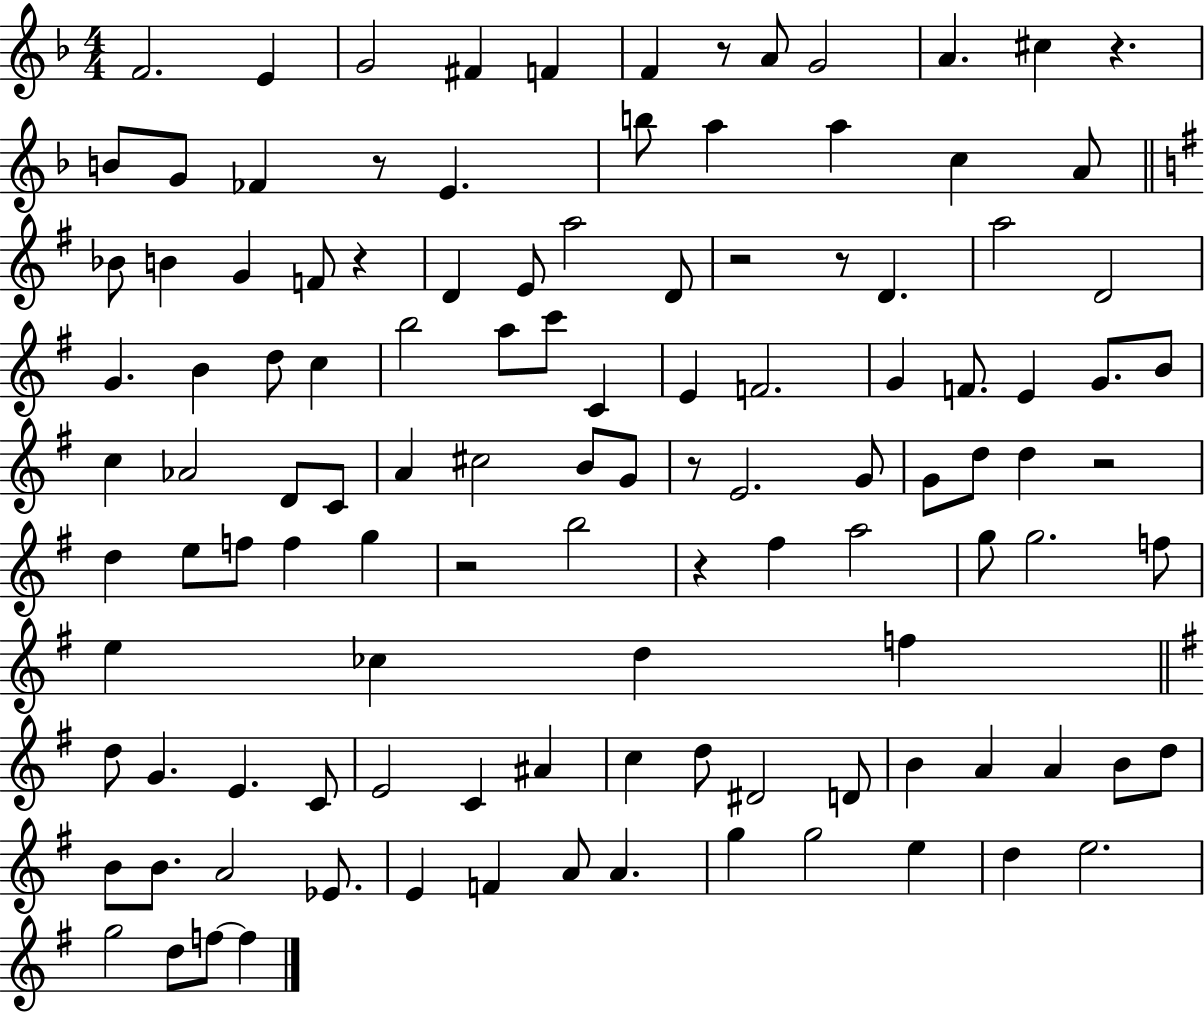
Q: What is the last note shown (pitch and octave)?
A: F5